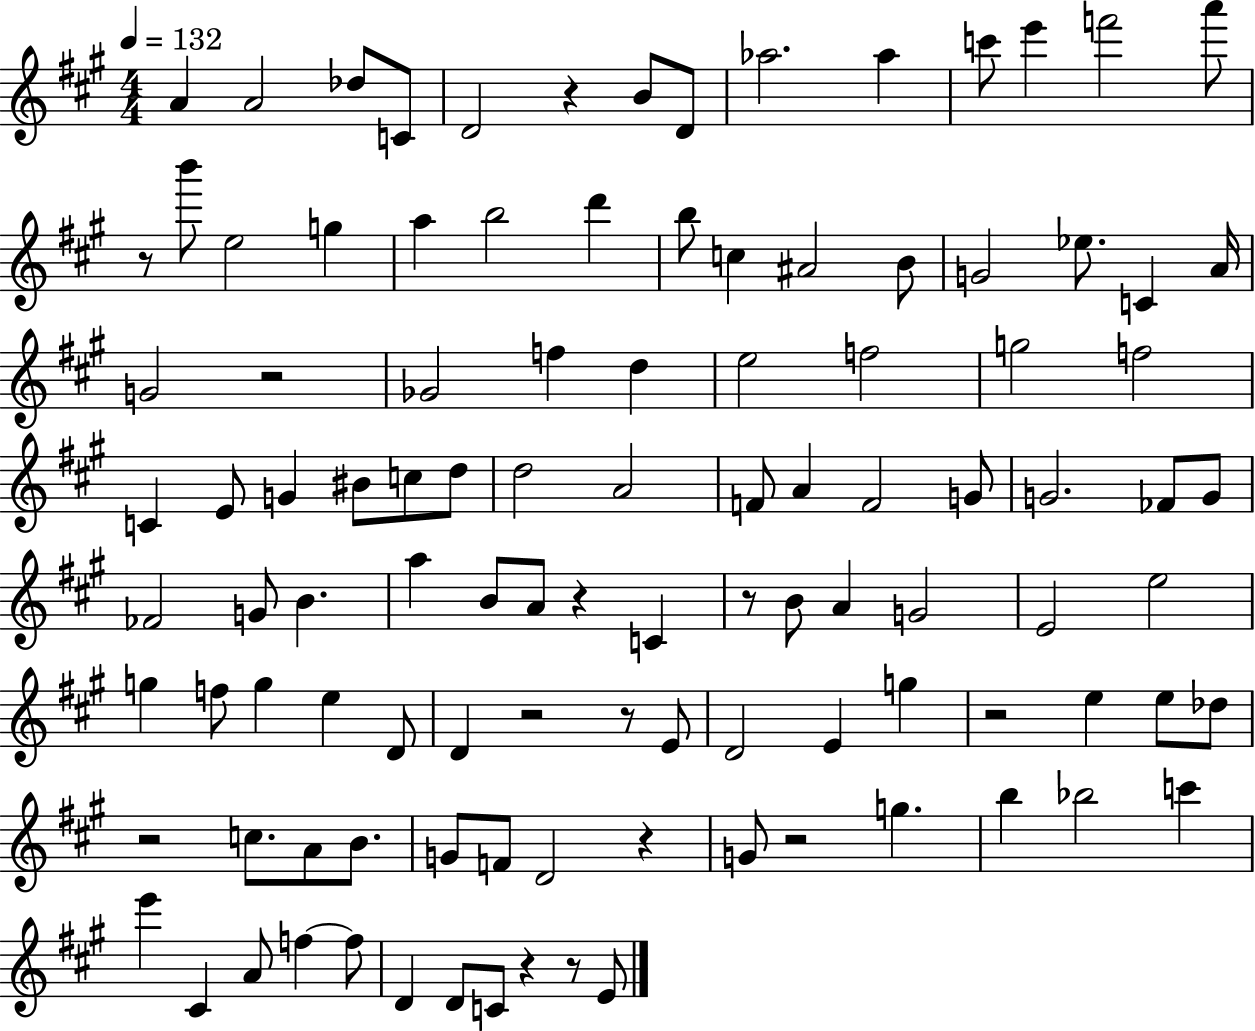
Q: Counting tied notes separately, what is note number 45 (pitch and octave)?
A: A4